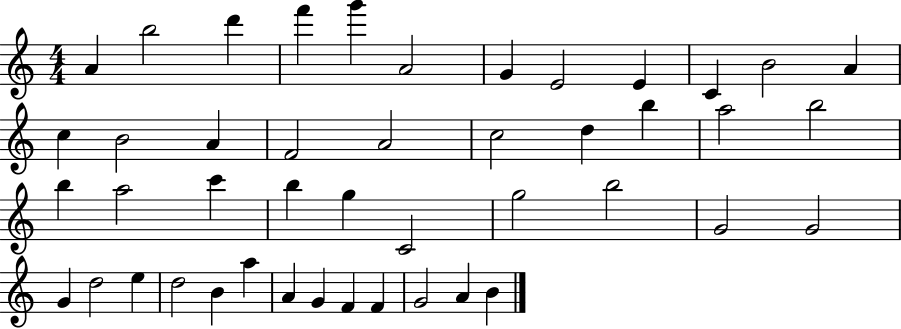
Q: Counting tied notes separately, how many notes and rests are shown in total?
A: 45